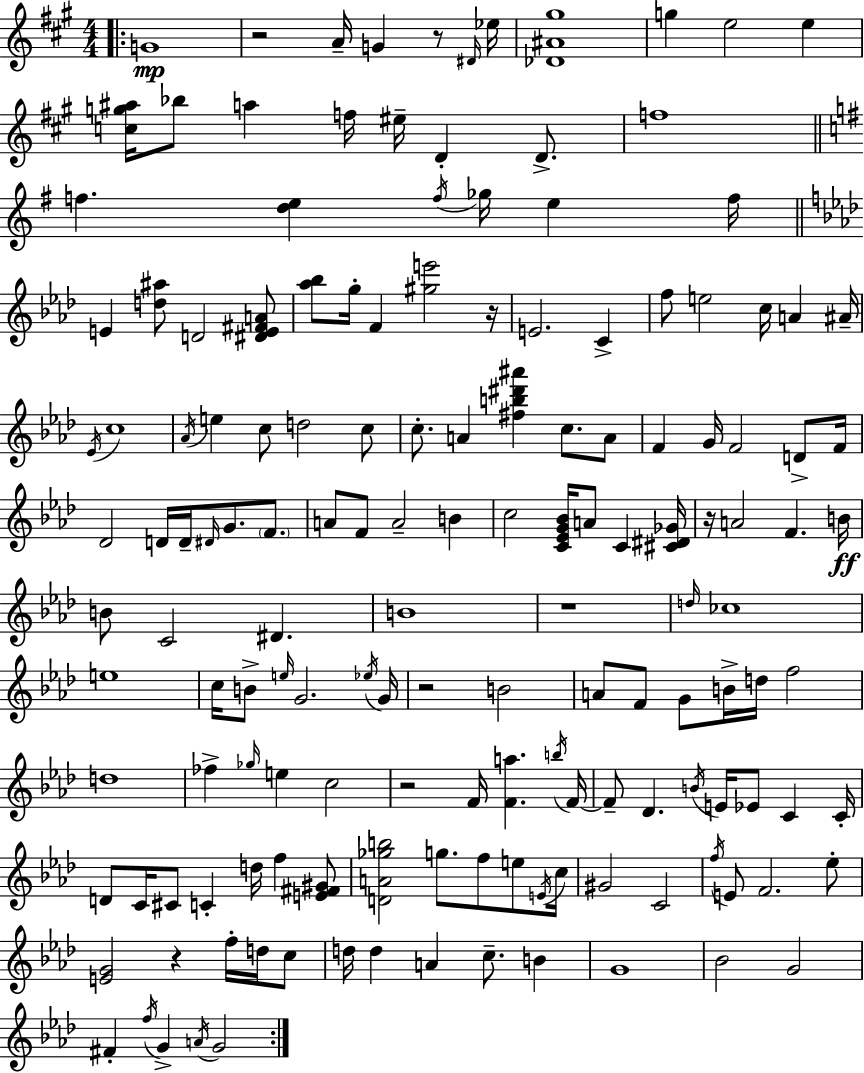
X:1
T:
M:4/4
L:1/8
K:A
|: !mp!=G8 | z4 !tenuto!A/2 =G2 z {^D/2} _e/2 | [_D^Ag]8 | =g2 e4 e2 |
[=c=g^a]/2 _b =a2 =f/2 !tenuto!^e/2 .D2 !accent!D3/2 | =f8 ||
K:G
=f3 [de]2 {/=f/2} _g/2 e2 =f/2 ||
K:Ab
=E2 [=d^a] =D4 [^D=E^F=A] | [ab] .g/2 F2 [^g=e']4 z/2 | =E6 !accent!C2 | f =e4 c/2 =A2 !tenuto!^A/2 |
{/E/2} c8 | {/A/2} =e2 c =d4 c | .c3/2 =A2 [^f=b^d'^a']2 c3/2 =A | F2 G/2 F4 !accent!=D F/2 |
D4 =D/2 !tenuto!=D/2 {^D/2} G3/2 F3/2 | =A F !tenuto!=A4 =B2 | c4 [CEGB]/2 =A C2 [^C^D_G]/2 | z/2 =A4 F3 !ff!=B/2 |
=B C4 ^D3 | =B8 | z8 | {=d/2} _c8 |
=e8 | c/2 !accent!=B {=e/2} G6 {/_e/2} G/2 | z4 =B4 | =A F G !accent!=B/2 =d/2 f4 |
=d8 | !accent!_f2 {_g/2} =e2 c4 | z4 F/2 [F=a]3 {/=b/2} F/2- | !tenuto!F D3 {/=B/2} =E/2 _E C2 .C/2 |
=D C/2 ^C .=C2 =d/2 f2 [=E^F^G] | [=D=A_g=b]4 =g3/2 f =e {/=E/2} c/2 | ^G4 C4 | {/f/2} =E F6 ._e |
[=EG]4 z2 .f/2 =d/2 c | =d/2 =d2 =A2 !tenuto!c3/2 =B2 | G8 | B4 G4 |
.^F2 {/=f/2} !accent!G2 {/=A/2} G4 :|